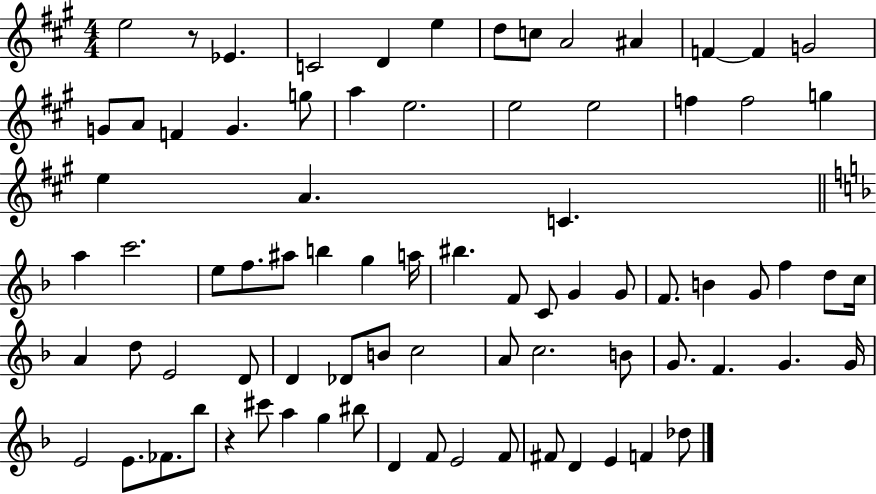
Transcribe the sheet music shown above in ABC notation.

X:1
T:
M:4/4
L:1/8
K:A
e4 z _E3 | =C4 D2 e2 | d =c A4 ^A2 | =F2- =F2 =G4 |
=G A =F2 =G3 =g | a2 e6 | e4 e4 | =f2 =f4 =g2 |
e2 A3 =C3 ||
K:F
a2 c'6 | e f3/2 ^a =b2 g2 =a/2 | ^b3 F C G2 G | F3/2 =B2 G f2 d c/2 |
A2 d E4 D | D2 _D =B c4 | A c6 =B | G3/2 F3 G3 G/2 |
E4 E3/2 _F3/2 b | z2 ^c' a2 g2 ^b | D2 F E4 F | ^F D2 E2 =F2 _d |]